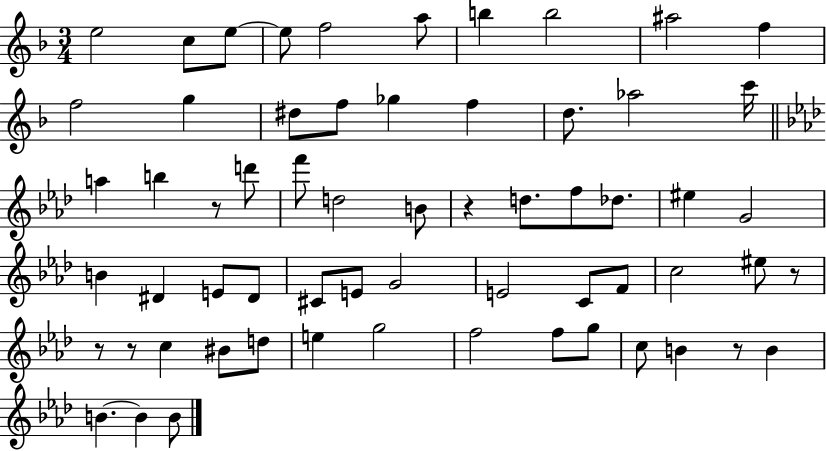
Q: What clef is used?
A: treble